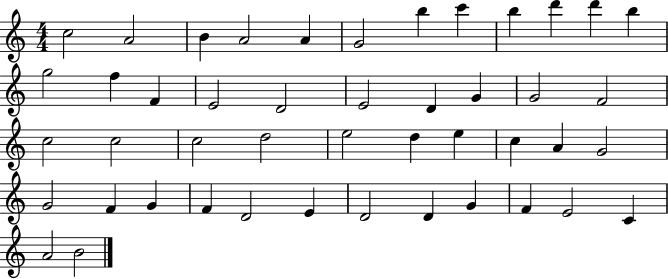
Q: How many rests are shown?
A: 0